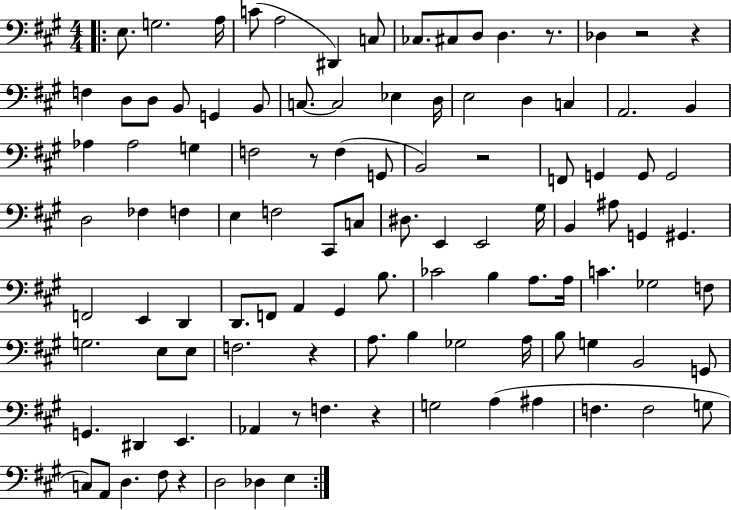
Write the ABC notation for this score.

X:1
T:
M:4/4
L:1/8
K:A clef=bass
|: E,3/2 =G,6 A,/2 | (=C A,4 ^D,,2) =C, | _C,3/2 ^C, D, D,3 z3/2 | _D,2 z4 z2 |
=F,2 D, D, B,, =G,,2 B,, | =C,3/2- =C,4 _E,2 D,/2 | E,4 D,2 =C,2 | A,,6 B,,2 |
_A,2 _A,4 =G,2 | =F,4 z (=F,2 =G,, | B,,4) z4 | =F,, =G,,2 =G,, =G,,4 |
D,4 _F,2 =F,2 | E,2 =F,4 C,, =C, | ^D,3/2 E,,2 E,,4 G,/2 | B,,2 ^A, =G,,2 ^G,,3 |
=F,,4 E,,2 D,,2 | D,,3/2 =F,, A,,2 G,,2 B,3/2 | _C4 B,2 A,3/2 A,/2 | =C3 _G,4 =F, |
=G,6 E, E, | =F,6 z2 | A,3/2 B,2 _G,4 A,/2 | B, =G,2 B,,4 =G,, |
=G,,3 ^D,,2 E,,3 | _A,,2 z =F,3 z2 | =G,4 (A,2 ^A,2 | =F,3 =F,4 =G, |
=C,) A,, D,3 F, z2 | D,4 _D,2 E,2 :|